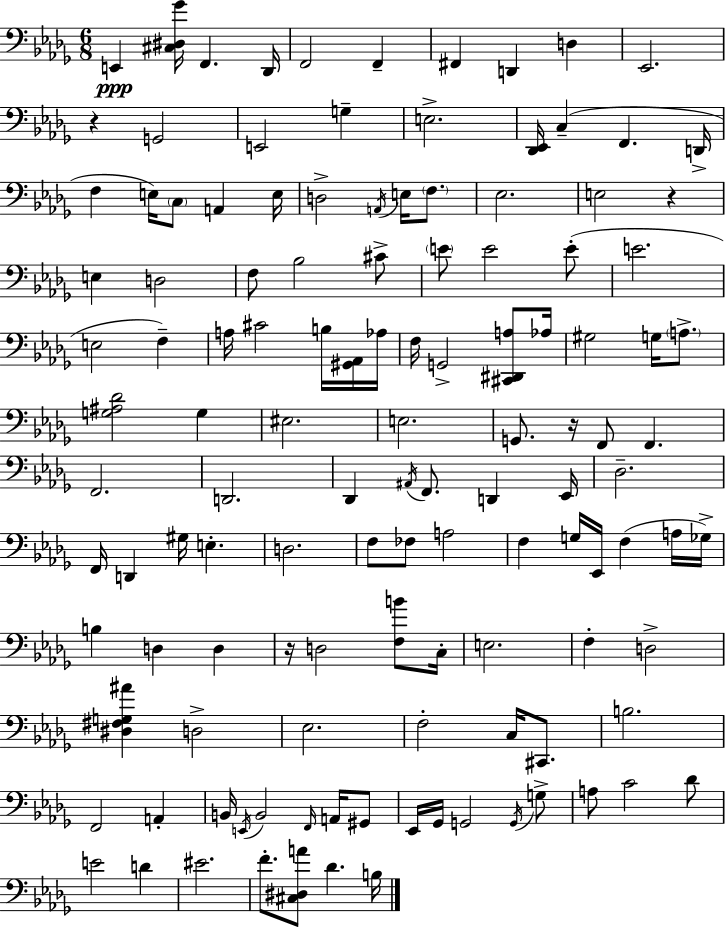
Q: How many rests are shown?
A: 4